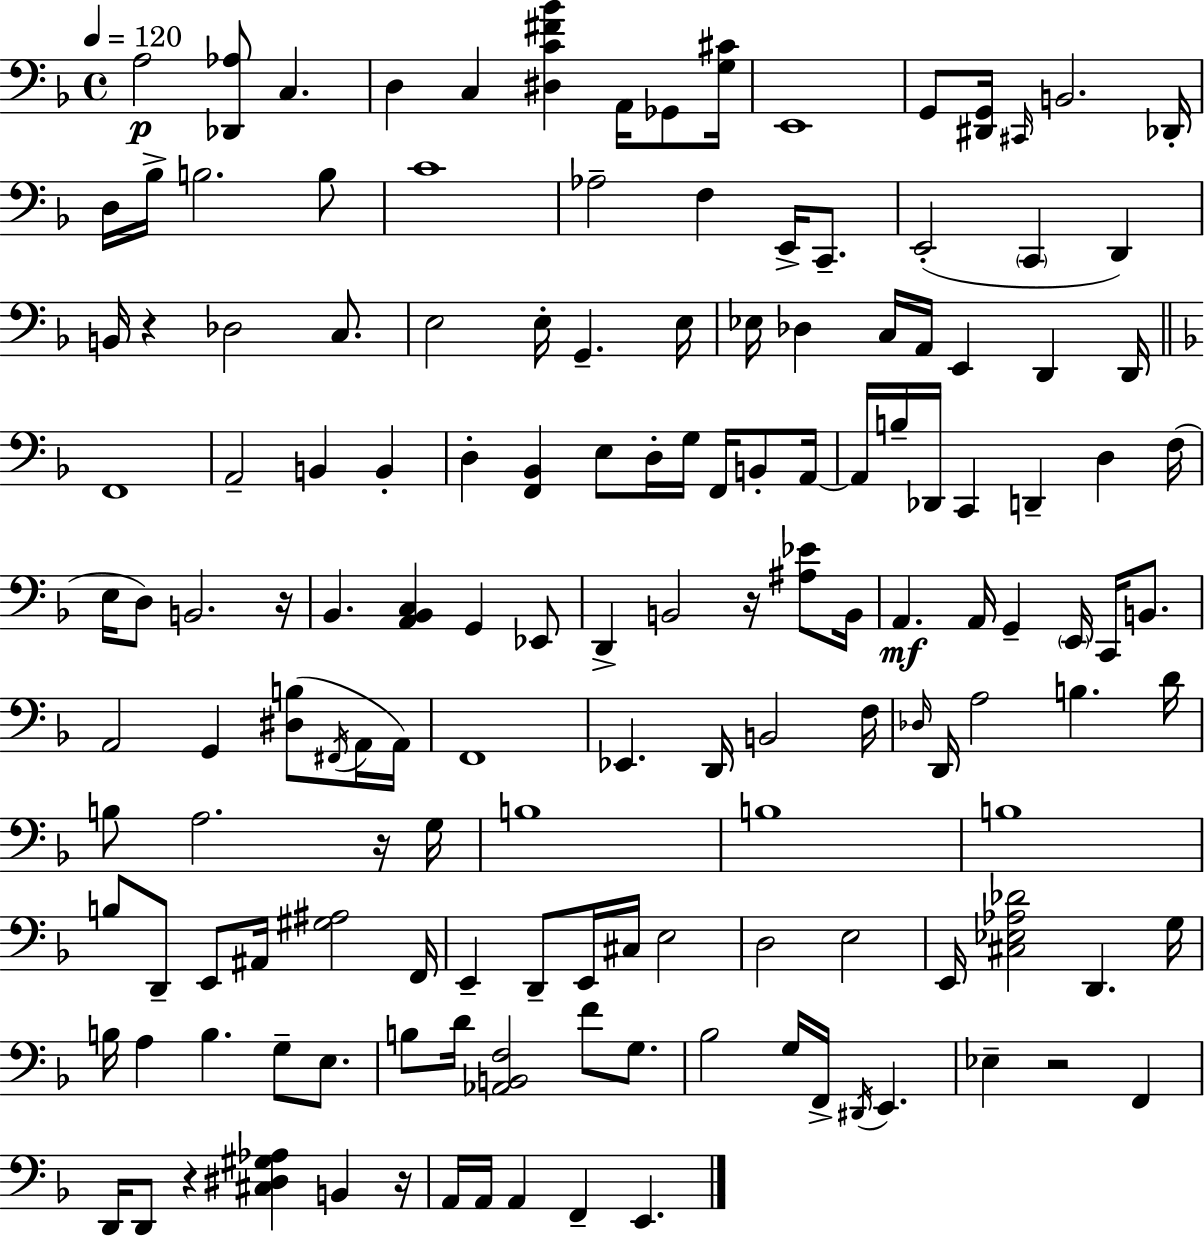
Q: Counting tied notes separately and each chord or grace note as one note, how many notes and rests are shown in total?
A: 149